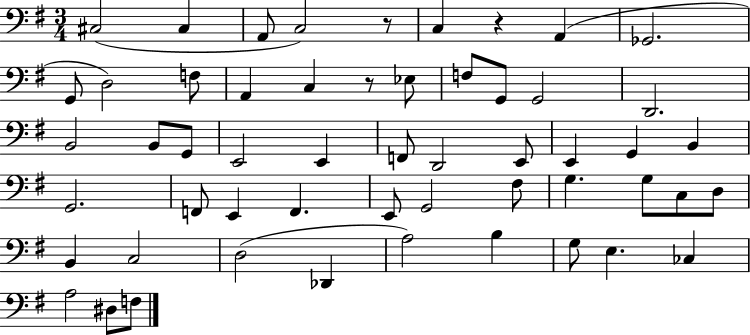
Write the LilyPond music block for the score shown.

{
  \clef bass
  \numericTimeSignature
  \time 3/4
  \key g \major
  cis2( cis4 | a,8 c2) r8 | c4 r4 a,4( | ges,2. | \break g,8 d2) f8 | a,4 c4 r8 ees8 | f8 g,8 g,2 | d,2. | \break b,2 b,8 g,8 | e,2 e,4 | f,8 d,2 e,8 | e,4 g,4 b,4 | \break g,2. | f,8 e,4 f,4. | e,8 g,2 fis8 | g4. g8 c8 d8 | \break b,4 c2 | d2( des,4 | a2) b4 | g8 e4. ces4 | \break a2 dis8 f8 | \bar "|."
}